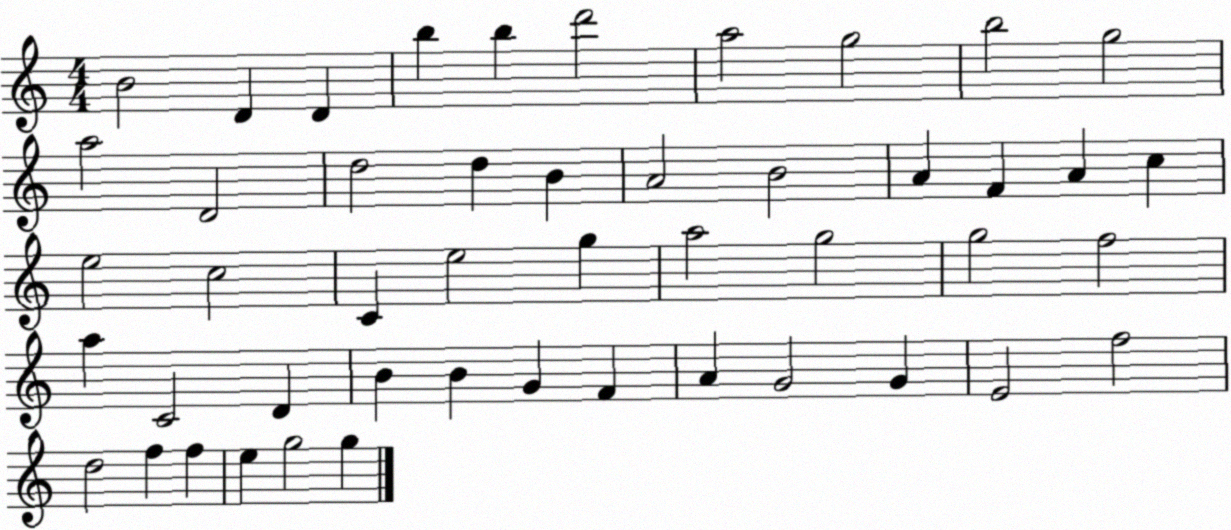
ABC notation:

X:1
T:
M:4/4
L:1/8
K:C
B4 D2 D2 | b2 b2 d'4 | a4 g4 | b4 g4 |
a4 D4 | d4 d2 B2 | A4 B4 | A2 F2 A2 c2 |
e4 c4 | C2 e4 g2 | a4 g4 | g4 f4 |
a2 C4 D2 | B2 B2 G2 F2 | A2 G4 G2 | E4 f4 |
d4 f2 f2 | e2 g4 g2 |]